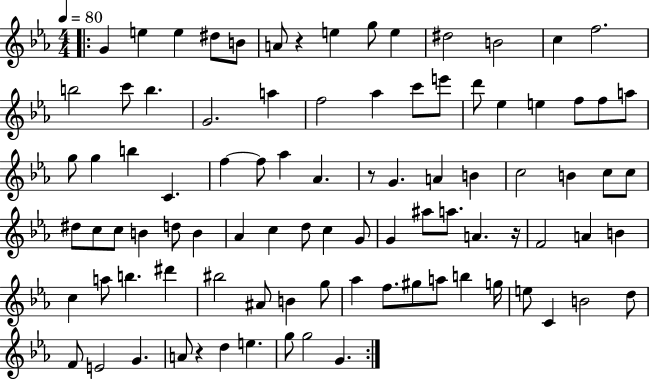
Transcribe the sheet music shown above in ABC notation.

X:1
T:
M:4/4
L:1/8
Q:1/4=80
K:Eb
|: G2 =e2 =e2 ^d =B | =A z2 =e2 g =e2 | ^d4 =B4 | c2 f6 |
=b4 c' =b3 | G6 =a2 | f4 a2 c' =e' | d' e2 =e2 f f =a |
g g2 =b2 C3 | f2- f a2 A3 | z G3 =A2 =B2 | c4 =B2 c c |
^d c c =B2 =d =B2 | A2 c2 d c2 G | G2 ^a =a3/2 =A3 z/2 | F4 =A2 =B2 |
c2 =a =b3 ^d'2 | ^b4 ^A =B2 g | a2 f3/2 ^g =a =b2 =g/2 | =e C2 =B4 d |
F =E4 G3 | =A z2 d2 =e3 | g g4 G3 :|